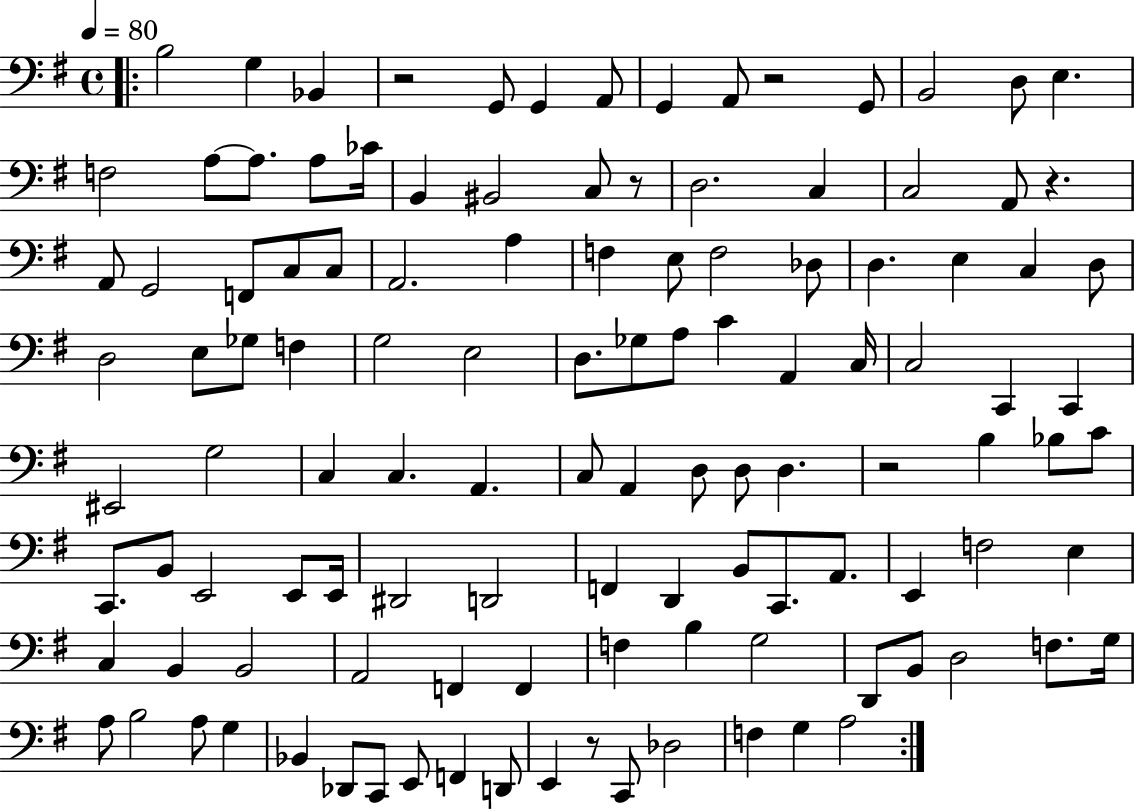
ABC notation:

X:1
T:
M:C
L:1/8
Q:1/4=80
K:G clef=bass
|: B,4 G,2 _B,,2 | z4 G,, G,,2 A,, | G,,2 A,, z4 G,, | B,,4 D, E,3 |
=F,4 A,- A,3/2 A, _C/2 | B,,2 ^B,,4 C, z | D,6 C,2 | C,4 A,, z3 |
A,, G,,4 =F,, C, C, | A,,6 A,2 | =F,2 E, =F,4 _D, | D,3 E,2 C,2 D, |
D,4 E, _G, =F,2 | G,4 E,4 | D,3/2 _G, A, C2 A,,2 C,/2 | C,4 C,,2 C,,2 |
^E,,4 G,4 | C,2 C,3 A,,3 | C, A,,2 D, D, D,3 | z4 B,2 _B, C |
C,,3/2 B,, E,,4 E,, E,,/2 | ^D,,4 =D,,4 | =F,,2 D,,2 B,, C,,3/2 A,,3/2 | E,,2 =F,4 E,2 |
C,2 B,,2 B,,4 | A,,4 =F,,2 =F,,2 | =F,2 B,2 G,4 | D,, B,, D,4 =F,3/2 G,/2 |
A, B,4 A, G,2 | _B,,2 _D,, C,, E,, =F,,2 =D,, | E,,2 z C,, _D,4 | =F,2 G,2 A,4 :|